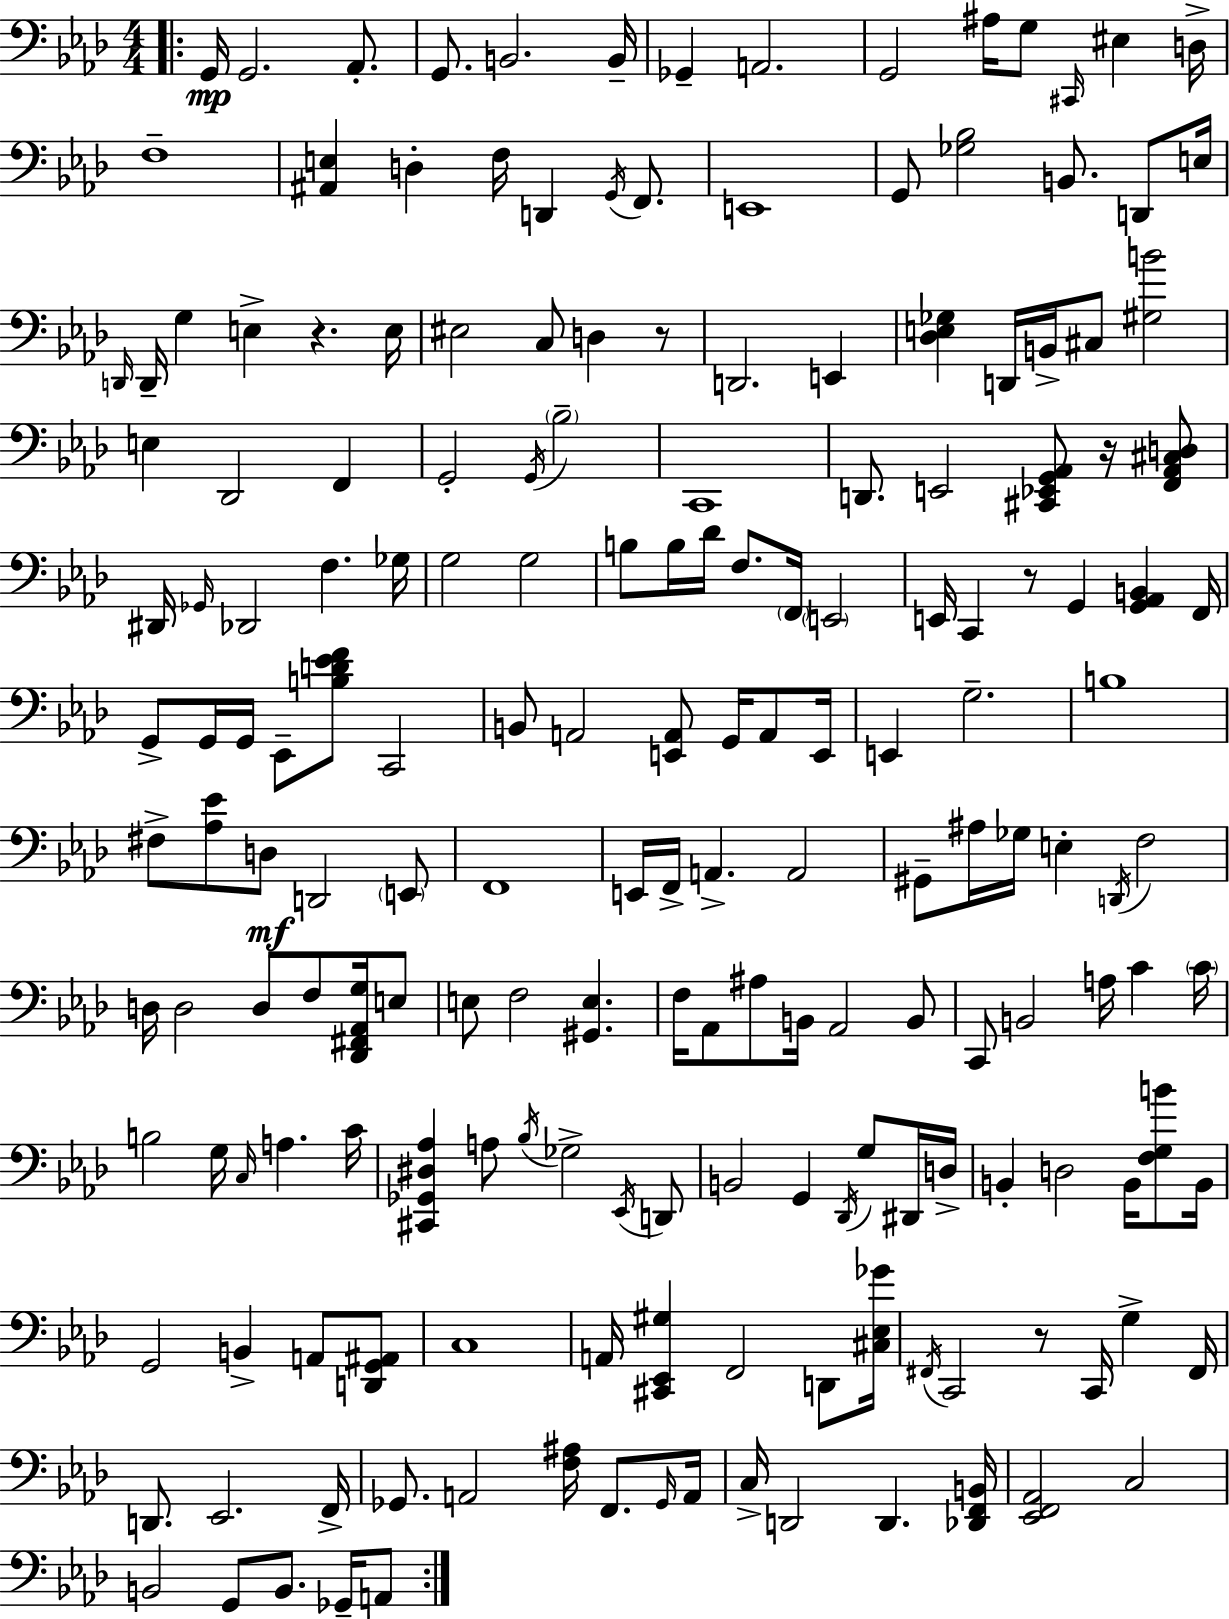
X:1
T:
M:4/4
L:1/8
K:Ab clef=bass
|: !mp!G,,/2 G,,6 .A,,3/2 | G,,3/2 =B,,6 !tenuto!=B,,/2 | !tenuto!_G,,2 =A,,6 | G,,4 ^A,/2 G, {^C,,/2} ^E,2 !accent!=D,/2 |
!tenuto!F,8 | [^A,,=E,]2 .=D,2 F,/2 =D,,2 {/G,,/2} F,,3/2 | =E,,8 | G,, [_G,B,]4 =B,,3/2 =D,, =E,/2 |
{=D,,/2} !tenuto!=D,,/2 G,2 !accent!=E,2 z3 =E,/2 | ^E,4 C, =D,2 z | =D,,6 =E,,2 | [D,=E,_G,]2 =D,,/2 !accent!=B,,/2 ^C, [^G,=B]4 |
=E,2 D,,4 F,,2 | .G,,4 {/G,,/2} !tenuto!B,4 | C,,8 | =D,,3/2 =E,,4 [^C,,_E,,G,,A,,] z/2 [F,,A,,^C,=D,] |
^D,,/2 {_G,,/2} _D,,4 F,3 _G,/2 | G,4 G,4 | =B, =B,/2 D/2 F,3/2 F,,/2 =E,,4 | =E,,/2 C,,2 z G,,2 [G,,A,,=B,,]2 F,,/2 |
!accent!G,, G,,/2 G,,/2 !tenuto!E,, [=B,=DEF] C,,4 | =B,, =A,,4 [=E,,=A,,] G,,/2 =A,, =E,,/2 | =E,,2 !tenuto!G,6 | =B,8 |
!accent!^F, [A,E] !mf!=D, =D,,4 =E,, | F,,8 | =E,,/2 !accent!F,,/2 !accent!=A,,3 =A,,4 | !tenuto!^G,, ^A,/2 _G,/2 .=E,2 {/=D,,/2} F,4 |
=D,/2 =D,4 =D, F, [_D,,^F,,A,,G,]/2 =E, | =E, F,4 [^G,,=E,]3 | F,/2 A,, ^A, =B,,/2 _A,,4 =B,, | C,, =B,,4 =A,/2 C2 C/2 |
=B,4 G,/2 {C,/2} =A,3 C/2 | [^C,,_G,,^D,A,]2 =A, {/B,/2} !accent!_G,4 {/E,,/2} =D,, | =B,,4 G,,2 {/D,,/2} G, ^D,,/2 !accent!=D,/2 | .=B,,2 =D,4 =B,,/2 [F,G,=B] =B,,/2 |
G,,4 !accent!=B,,2 =A,, [=D,,G,,^A,,] | C,8 | =A,,/2 [^C,,E,,^G,]2 F,,4 =D,, [^C,E,_G]/2 | {/^F,,/2} C,,4 z C,,/2 !accent!G,2 ^F,,/2 |
=D,,3/2 E,,6 !accent!F,,/2 | _G,,3/2 =A,,4 [F,^A,]/2 F,,3/2 {_G,,/2} =A,,/2 | !accent!C,/2 =D,,4 =D,,3 [_D,,F,,=B,,]/2 | [E,,F,,A,,]4 C,4 |
=B,,4 G,, =B,,3/2 !tenuto!_G,,/2 =A,, :|